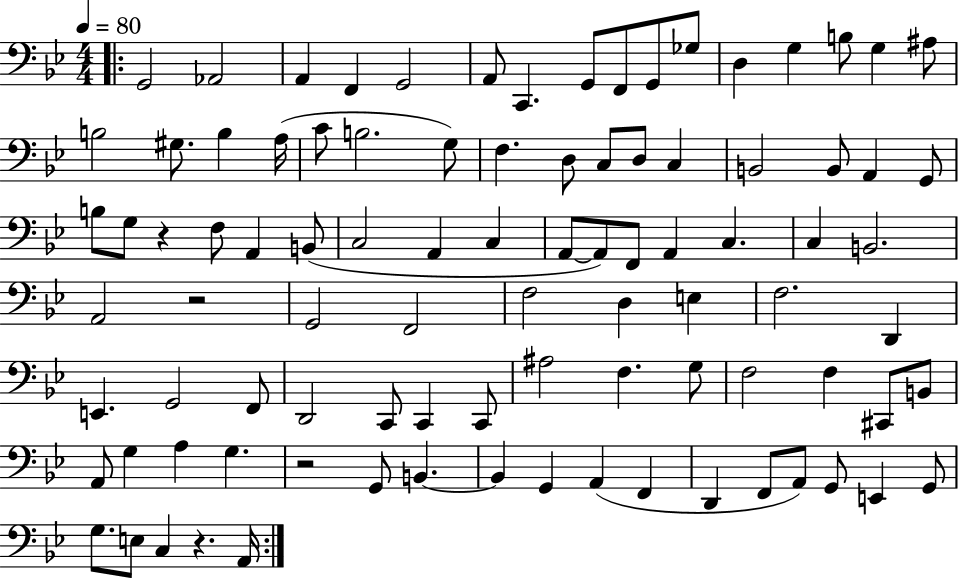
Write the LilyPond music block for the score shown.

{
  \clef bass
  \numericTimeSignature
  \time 4/4
  \key bes \major
  \tempo 4 = 80
  \repeat volta 2 { \bar ".|:" g,2 aes,2 | a,4 f,4 g,2 | a,8 c,4. g,8 f,8 g,8 ges8 | d4 g4 b8 g4 ais8 | \break b2 gis8. b4 a16( | c'8 b2. g8) | f4. d8 c8 d8 c4 | b,2 b,8 a,4 g,8 | \break b8 g8 r4 f8 a,4 b,8( | c2 a,4 c4 | a,8~ a,8) f,8 a,4 c4. | c4 b,2. | \break a,2 r2 | g,2 f,2 | f2 d4 e4 | f2. d,4 | \break e,4. g,2 f,8 | d,2 c,8 c,4 c,8 | ais2 f4. g8 | f2 f4 cis,8 b,8 | \break a,8 g4 a4 g4. | r2 g,8 b,4.~ | b,4 g,4 a,4( f,4 | d,4 f,8 a,8) g,8 e,4 g,8 | \break g8. e8 c4 r4. a,16 | }
}